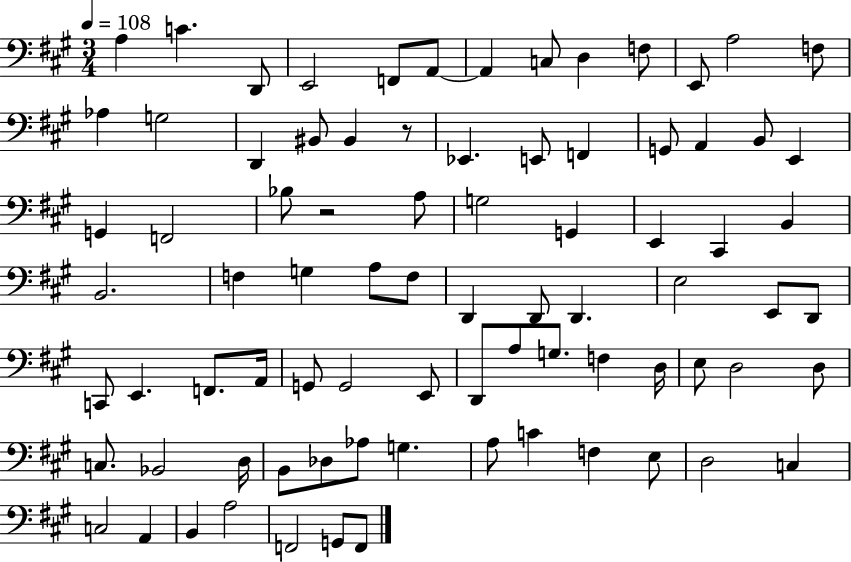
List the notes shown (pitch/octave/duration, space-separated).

A3/q C4/q. D2/e E2/h F2/e A2/e A2/q C3/e D3/q F3/e E2/e A3/h F3/e Ab3/q G3/h D2/q B#2/e B#2/q R/e Eb2/q. E2/e F2/q G2/e A2/q B2/e E2/q G2/q F2/h Bb3/e R/h A3/e G3/h G2/q E2/q C#2/q B2/q B2/h. F3/q G3/q A3/e F3/e D2/q D2/e D2/q. E3/h E2/e D2/e C2/e E2/q. F2/e. A2/s G2/e G2/h E2/e D2/e A3/e G3/e. F3/q D3/s E3/e D3/h D3/e C3/e. Bb2/h D3/s B2/e Db3/e Ab3/e G3/q. A3/e C4/q F3/q E3/e D3/h C3/q C3/h A2/q B2/q A3/h F2/h G2/e F2/e